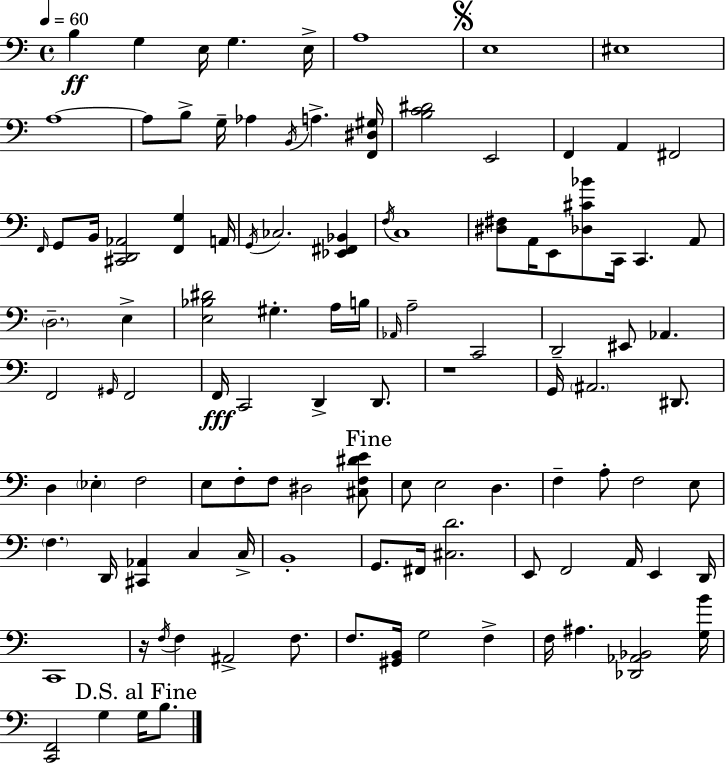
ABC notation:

X:1
T:
M:C
L:1/8
Q:1/4=60
K:C clef=bass
!ff!B,2 G,2 E,/2 G,3 !accent!E,/2 | A,8 !segno!| E,8 | ^E,8 |
A,8- | A, !accent!B, !tenuto!G,/2 _A,2 {/B,,/2} !accent!=A,3 [F,,^D,^G,]/2 | [B,C^D]4 E,,4 | F,,2 A,,2 ^F,,4 |
{F,,/2} G,, B,,/2 [^C,,D,,_A,,]4 [F,,G,]2 =A,,/2 | {/G,,/2} _C,6 [_E,,^F,,_B,,]2 | {/F,/2} C,8 | [^D,^F,] A,,/2 E,, [_D,^C_B] =C,,/2 =C,,3 A,, |
!tenuto!D,6 !accent!E,2 | [E,_B,^D]4 .^G,3 A,/2 =B,/2 | {_A,,/2} !tenuto!=A,4 C,,4 | !tenuto!D,,4 ^E,, _A,,3 |
F,,4 {^G,,/2} F,,4 | !fff!F,,/2 C,,4 !accent!D,,2 D,,3/2 | z8 | G,,/2 ^A,,6 ^D,,3/2 |
D,2 ._E,2 F,4 | E, .F, F, ^D,4 [^C,F,^DE] "^Fine"| E, E,4 D,3 | !tenuto!F,2 .A, F,4 E, |
F,3 D,,/2 [^C,,_A,,]2 =C,2 !accent!=C,/2 | .B,,8 | G,,3/2 ^F,,/2 [^C,D]6 | E,, F,,4 A,,/2 E,,2 D,,/2 |
C,,8 | z/2 {/F,/2} F,2 !accent!^A,,4 F,3/2 | F,3/2 [^G,,B,,]/2 =G,4 !accent!F,2 | F,/2 ^A,3 [_D,,_A,,_B,,]4 [G,=B]/2 |
[C,,F,,]4 G,2 G,/2 B,3/2 "^D.S. al Fine"|]